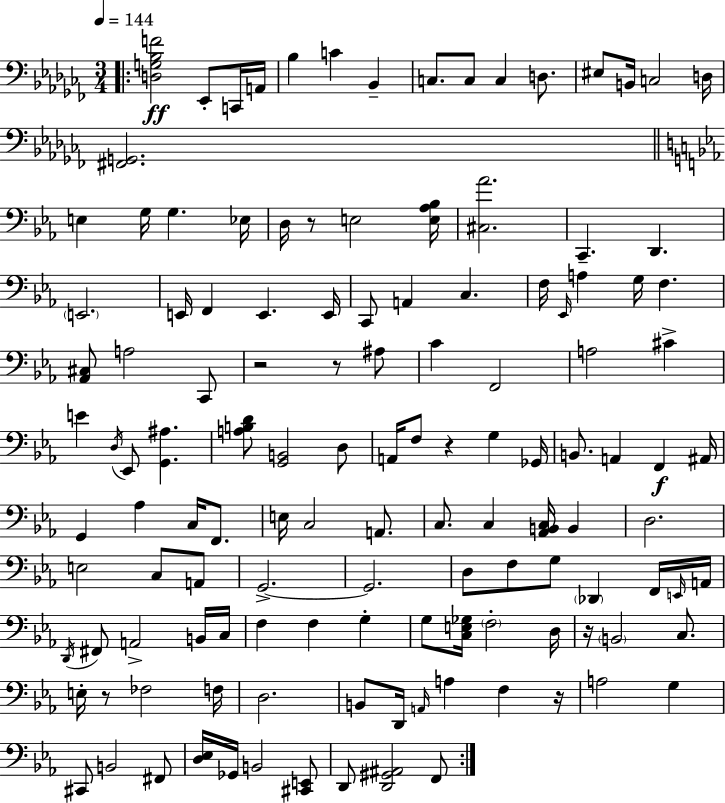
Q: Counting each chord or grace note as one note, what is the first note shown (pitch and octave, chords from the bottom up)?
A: [D3,G3,Bb3,F4]